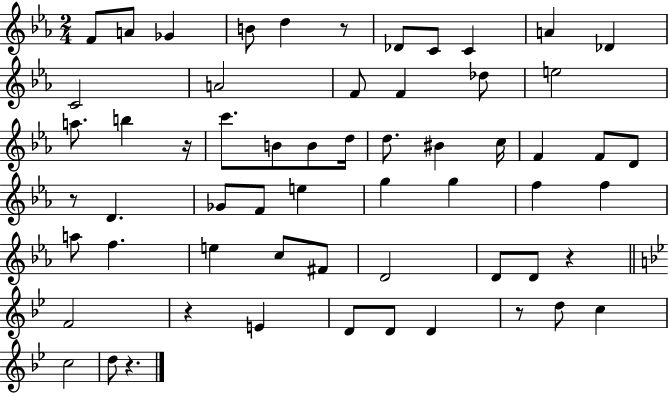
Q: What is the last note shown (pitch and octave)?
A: D5